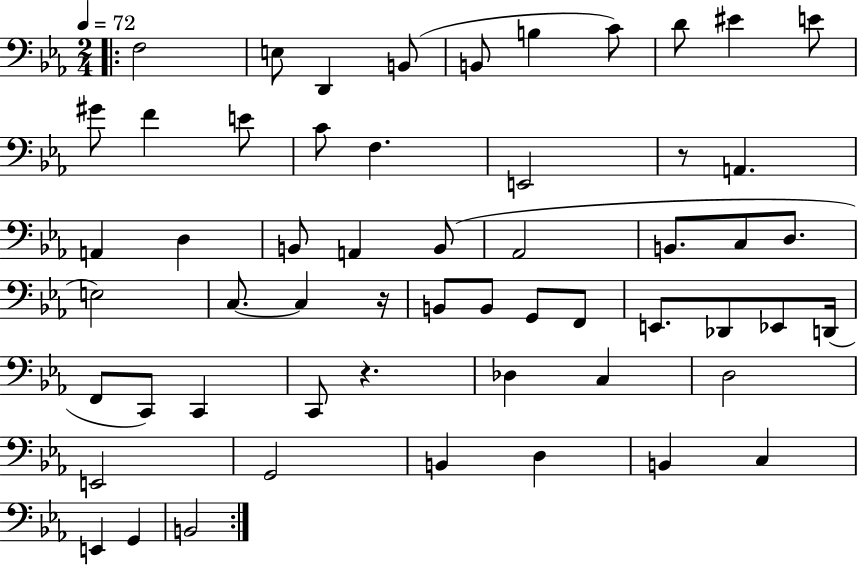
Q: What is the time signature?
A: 2/4